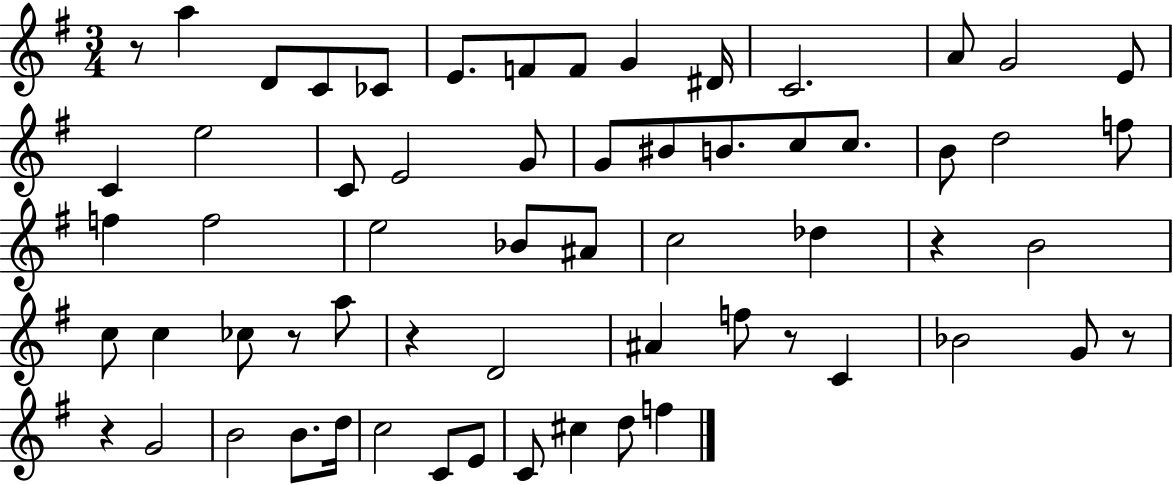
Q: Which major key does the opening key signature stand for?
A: G major